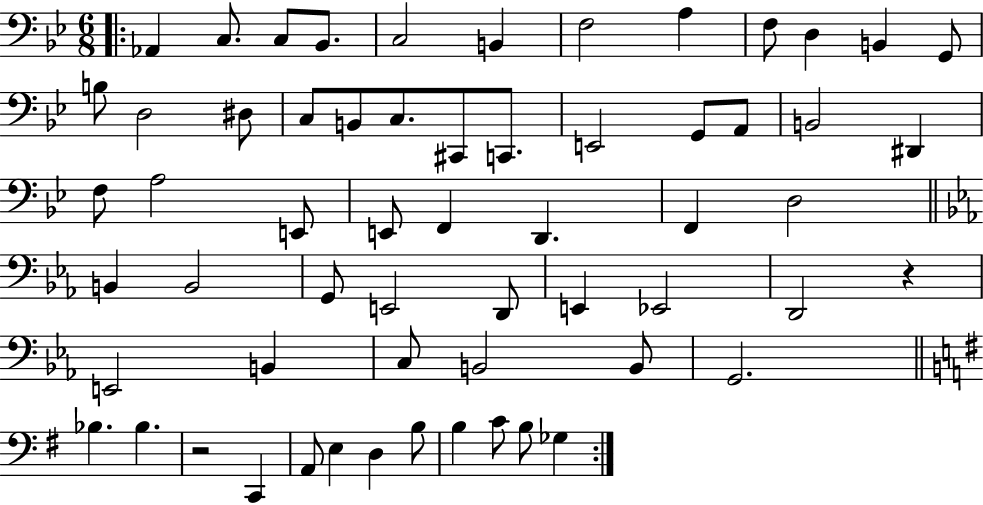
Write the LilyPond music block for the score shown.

{
  \clef bass
  \numericTimeSignature
  \time 6/8
  \key bes \major
  \repeat volta 2 { \bar ".|:" aes,4 c8. c8 bes,8. | c2 b,4 | f2 a4 | f8 d4 b,4 g,8 | \break b8 d2 dis8 | c8 b,8 c8. cis,8 c,8. | e,2 g,8 a,8 | b,2 dis,4 | \break f8 a2 e,8 | e,8 f,4 d,4. | f,4 d2 | \bar "||" \break \key ees \major b,4 b,2 | g,8 e,2 d,8 | e,4 ees,2 | d,2 r4 | \break e,2 b,4 | c8 b,2 b,8 | g,2. | \bar "||" \break \key g \major bes4. bes4. | r2 c,4 | a,8 e4 d4 b8 | b4 c'8 b8 ges4 | \break }
}